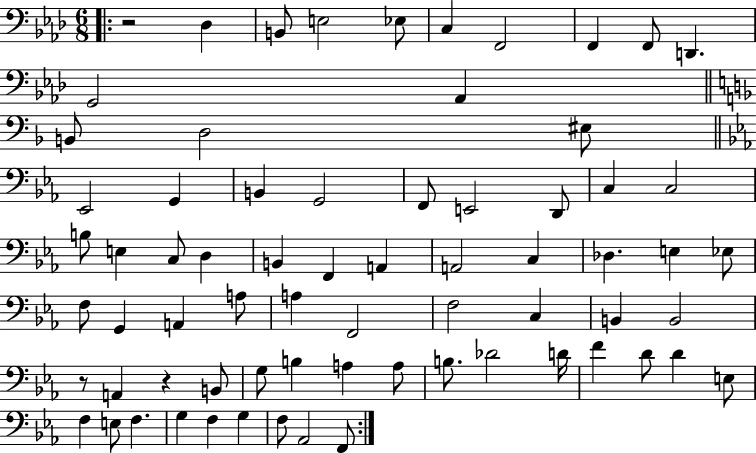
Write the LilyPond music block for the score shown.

{
  \clef bass
  \numericTimeSignature
  \time 6/8
  \key aes \major
  \repeat volta 2 { \bar ".|:" r2 des4 | b,8 e2 ees8 | c4 f,2 | f,4 f,8 d,4. | \break g,2 aes,4 | \bar "||" \break \key f \major b,8 d2 eis8 | \bar "||" \break \key ees \major ees,2 g,4 | b,4 g,2 | f,8 e,2 d,8 | c4 c2 | \break b8 e4 c8 d4 | b,4 f,4 a,4 | a,2 c4 | des4. e4 ees8 | \break f8 g,4 a,4 a8 | a4 f,2 | f2 c4 | b,4 b,2 | \break r8 a,4 r4 b,8 | g8 b4 a4 a8 | b8. des'2 d'16 | f'4 d'8 d'4 e8 | \break f4 e8 f4. | g4 f4 g4 | f8 aes,2 f,8 | }
}